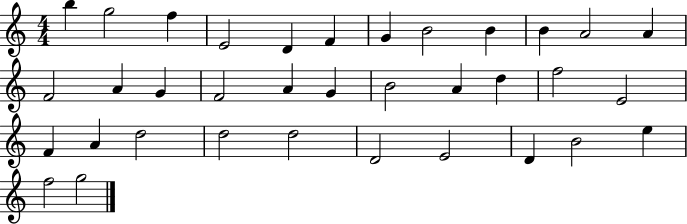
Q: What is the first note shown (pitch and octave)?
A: B5